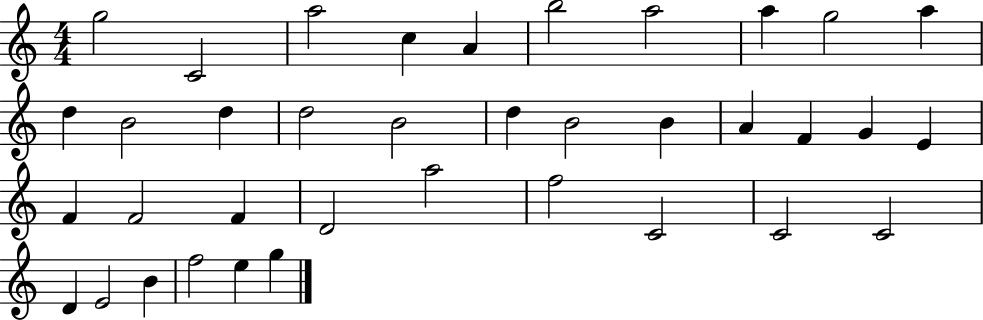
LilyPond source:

{
  \clef treble
  \numericTimeSignature
  \time 4/4
  \key c \major
  g''2 c'2 | a''2 c''4 a'4 | b''2 a''2 | a''4 g''2 a''4 | \break d''4 b'2 d''4 | d''2 b'2 | d''4 b'2 b'4 | a'4 f'4 g'4 e'4 | \break f'4 f'2 f'4 | d'2 a''2 | f''2 c'2 | c'2 c'2 | \break d'4 e'2 b'4 | f''2 e''4 g''4 | \bar "|."
}